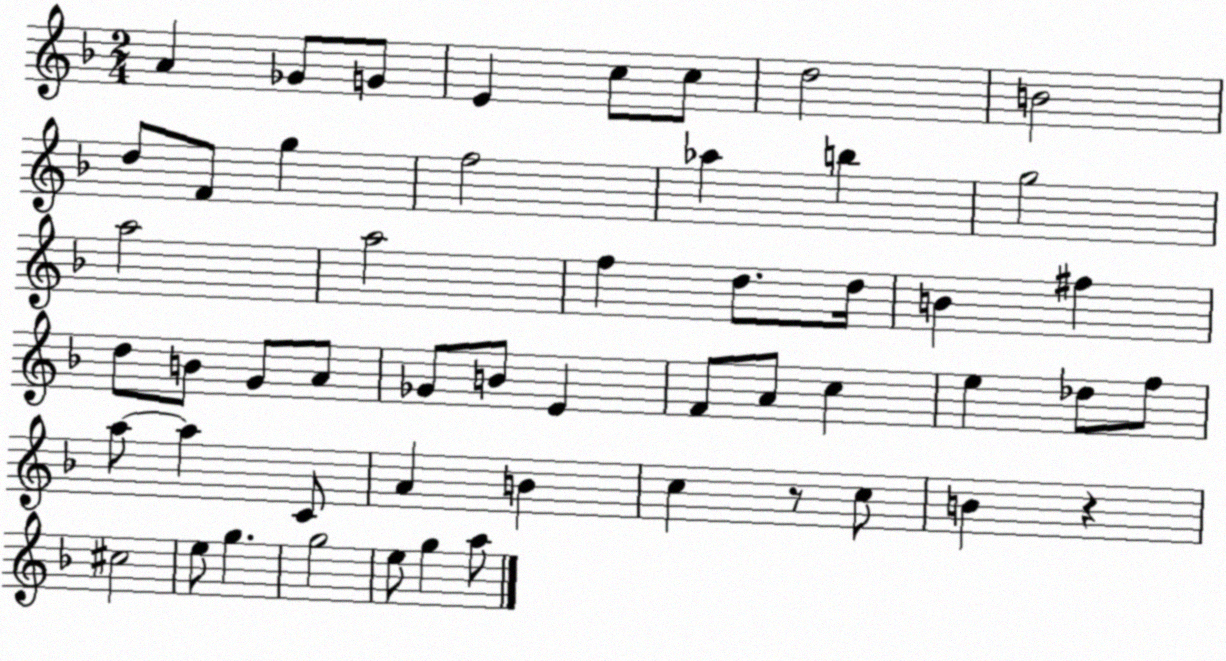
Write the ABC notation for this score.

X:1
T:
M:2/4
L:1/8
K:F
A2 _G =G | E2 c c | d4 | =B4 |
d F g2 | f4 | _a2 =b2 | g4 |
a4 | a4 | f2 d3/2 d/2 | =B2 ^f2 |
d =B G A | _G =B E2 | F A c2 | e2 _d f |
a- a2 C | A2 =B2 | c2 z c | =B2 z2 |
^c4 | e g3 | g4 | e g2 a |]